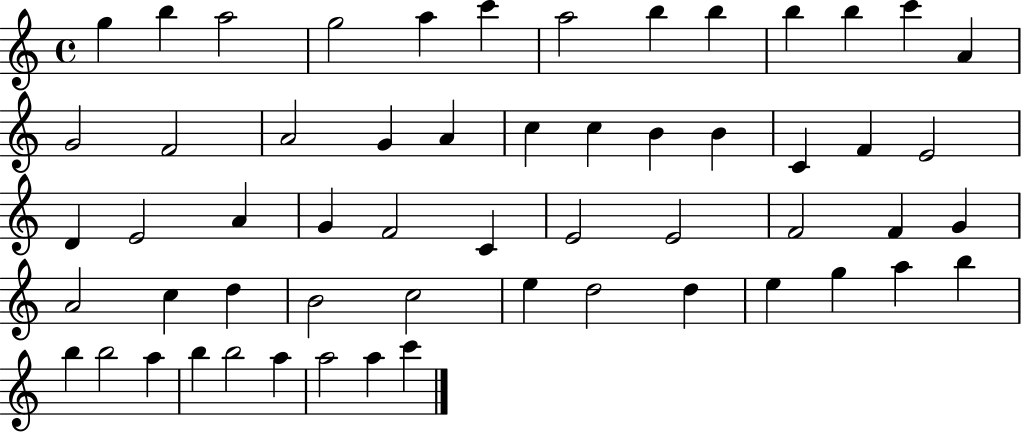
G5/q B5/q A5/h G5/h A5/q C6/q A5/h B5/q B5/q B5/q B5/q C6/q A4/q G4/h F4/h A4/h G4/q A4/q C5/q C5/q B4/q B4/q C4/q F4/q E4/h D4/q E4/h A4/q G4/q F4/h C4/q E4/h E4/h F4/h F4/q G4/q A4/h C5/q D5/q B4/h C5/h E5/q D5/h D5/q E5/q G5/q A5/q B5/q B5/q B5/h A5/q B5/q B5/h A5/q A5/h A5/q C6/q